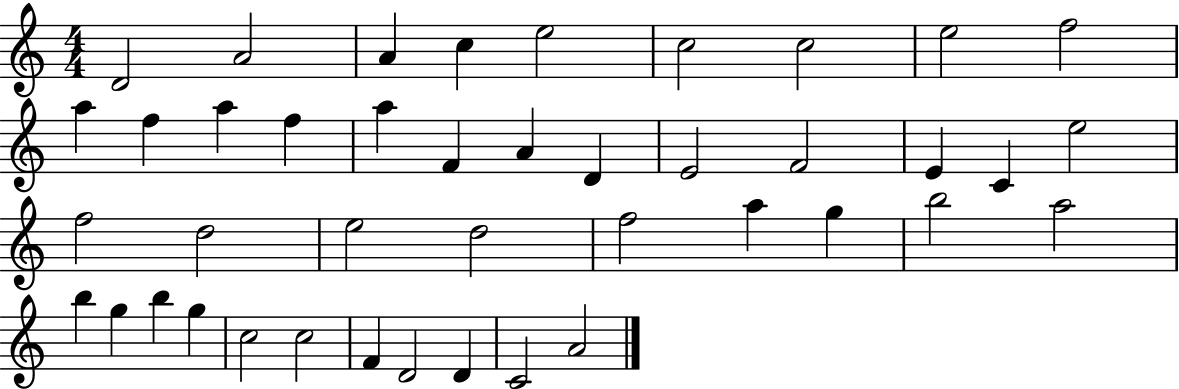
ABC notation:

X:1
T:
M:4/4
L:1/8
K:C
D4 A4 | A2 c2 e4 | c4 c4 | e4 f4 |
a2 f2 a2 f2 | a2 F2 A2 D2 | E4 F4 | E2 C2 e4 |
f4 d4 | e4 d4 | f4 a2 g2 | b4 a4 |
b2 g2 b2 g2 | c4 c4 | F2 D4 D2 | C4 A4 |]